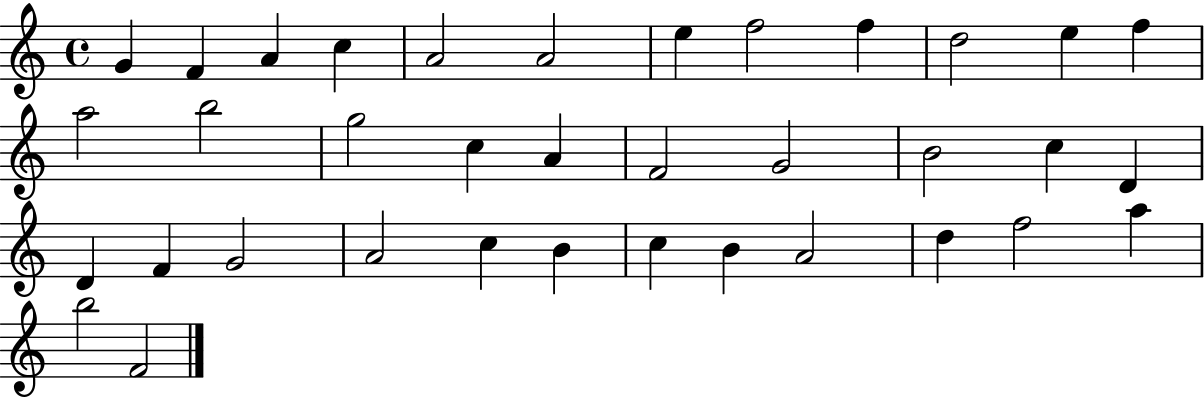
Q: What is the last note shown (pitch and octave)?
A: F4